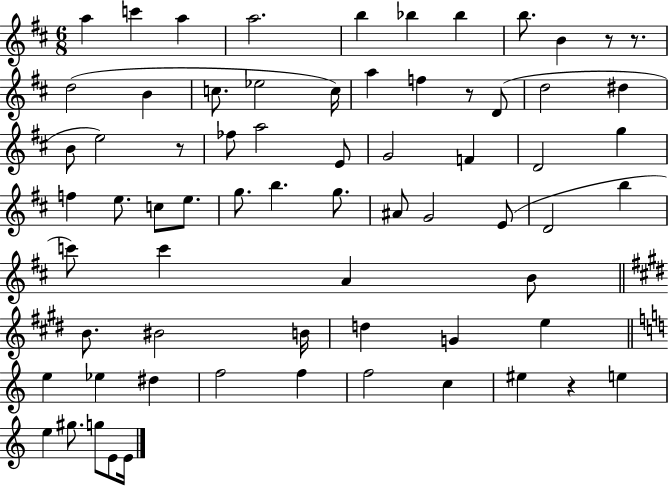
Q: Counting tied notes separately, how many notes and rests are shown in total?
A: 69